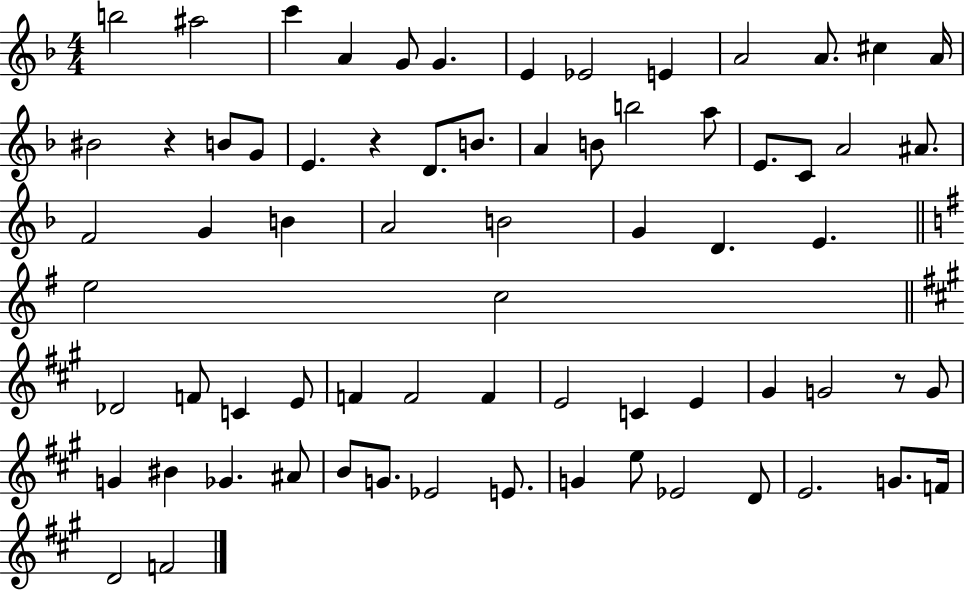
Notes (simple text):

B5/h A#5/h C6/q A4/q G4/e G4/q. E4/q Eb4/h E4/q A4/h A4/e. C#5/q A4/s B#4/h R/q B4/e G4/e E4/q. R/q D4/e. B4/e. A4/q B4/e B5/h A5/e E4/e. C4/e A4/h A#4/e. F4/h G4/q B4/q A4/h B4/h G4/q D4/q. E4/q. E5/h C5/h Db4/h F4/e C4/q E4/e F4/q F4/h F4/q E4/h C4/q E4/q G#4/q G4/h R/e G4/e G4/q B#4/q Gb4/q. A#4/e B4/e G4/e. Eb4/h E4/e. G4/q E5/e Eb4/h D4/e E4/h. G4/e. F4/s D4/h F4/h